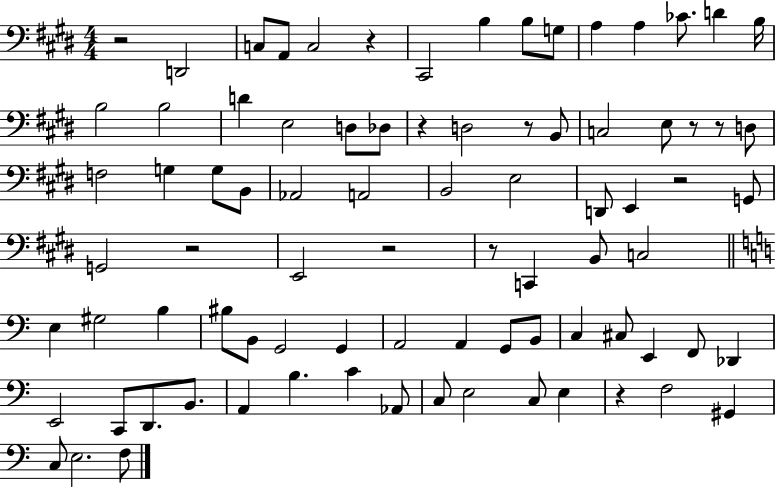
X:1
T:
M:4/4
L:1/8
K:E clef=bass
z4 =D,,4 | =C, A,, =C,4 z2 | C,,4 B,2 B, =G, | A,2 A,2 _C3/2 =D2 B,/2 |
B,4 B,4 | =D2 E,4 =D, _D, | z2 =D,4 z B,, | =C,4 E, z z =D, |
=F,4 =G,2 =G, B,, | _A,,4 =A,,4 | B,,4 E,4 | =D,, E,,2 z4 =G,, |
=G,,4 z4 | E,,4 z4 | z =C,,2 B,, =C,4 ||
K:Am clef=bass
E,2 ^G,4 B,2 | ^B, =B,, G,,4 G,,2 | A,,4 A,,2 G,, B,, | C,2 ^C, E,,2 F,, _D,,2 |
E,,4 C,, D,,3/2 B,,3/2 | A,,2 B,3 C2 _A,, | C, E,4 C, E,2 | z2 F,4 ^G,,2 |
C, E,6 F, |]